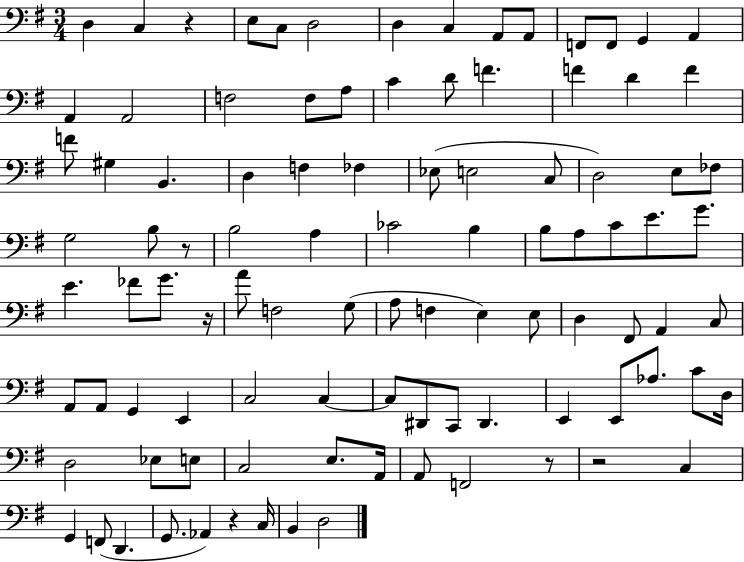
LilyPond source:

{
  \clef bass
  \numericTimeSignature
  \time 3/4
  \key g \major
  d4 c4 r4 | e8 c8 d2 | d4 c4 a,8 a,8 | f,8 f,8 g,4 a,4 | \break a,4 a,2 | f2 f8 a8 | c'4 d'8 f'4. | f'4 d'4 f'4 | \break f'8 gis4 b,4. | d4 f4 fes4 | ees8( e2 c8 | d2) e8 fes8 | \break g2 b8 r8 | b2 a4 | ces'2 b4 | b8 a8 c'8 e'8. g'8. | \break e'4. fes'8 g'8. r16 | a'8 f2 g8( | a8 f4 e4) e8 | d4 fis,8 a,4 c8 | \break a,8 a,8 g,4 e,4 | c2 c4~ | c8 dis,8 c,8 dis,4. | e,4 e,8 aes8. c'8 d16 | \break d2 ees8 e8 | c2 e8. a,16 | a,8 f,2 r8 | r2 c4 | \break g,4 f,8( d,4. | g,8. aes,4) r4 c16 | b,4 d2 | \bar "|."
}